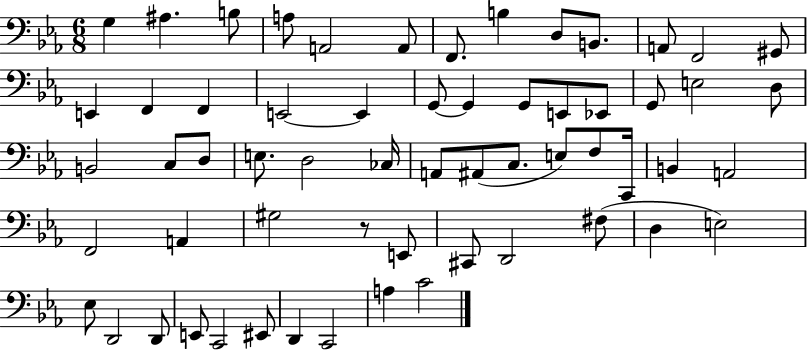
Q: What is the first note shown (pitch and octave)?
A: G3